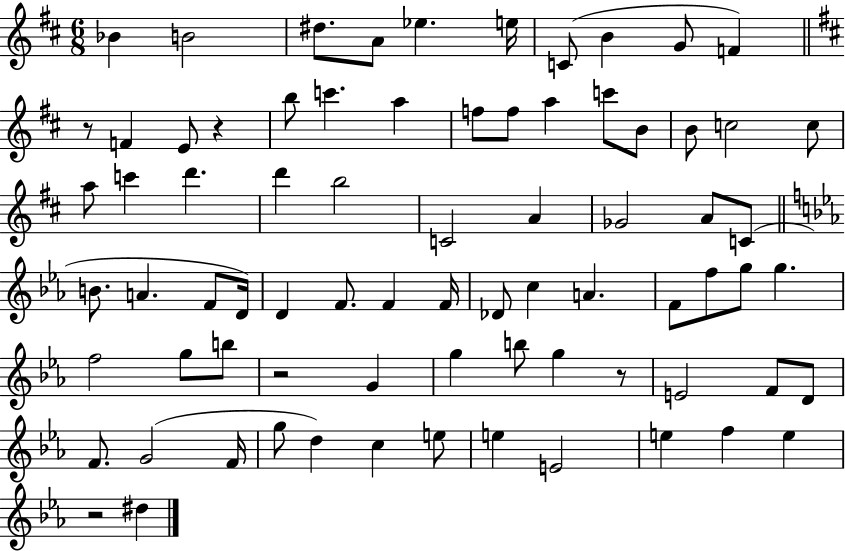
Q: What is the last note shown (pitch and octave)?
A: D#5